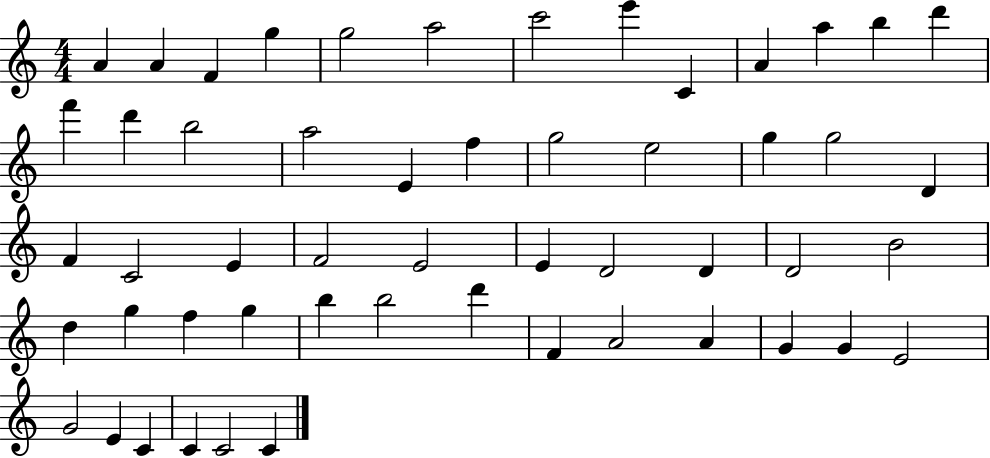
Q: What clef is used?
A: treble